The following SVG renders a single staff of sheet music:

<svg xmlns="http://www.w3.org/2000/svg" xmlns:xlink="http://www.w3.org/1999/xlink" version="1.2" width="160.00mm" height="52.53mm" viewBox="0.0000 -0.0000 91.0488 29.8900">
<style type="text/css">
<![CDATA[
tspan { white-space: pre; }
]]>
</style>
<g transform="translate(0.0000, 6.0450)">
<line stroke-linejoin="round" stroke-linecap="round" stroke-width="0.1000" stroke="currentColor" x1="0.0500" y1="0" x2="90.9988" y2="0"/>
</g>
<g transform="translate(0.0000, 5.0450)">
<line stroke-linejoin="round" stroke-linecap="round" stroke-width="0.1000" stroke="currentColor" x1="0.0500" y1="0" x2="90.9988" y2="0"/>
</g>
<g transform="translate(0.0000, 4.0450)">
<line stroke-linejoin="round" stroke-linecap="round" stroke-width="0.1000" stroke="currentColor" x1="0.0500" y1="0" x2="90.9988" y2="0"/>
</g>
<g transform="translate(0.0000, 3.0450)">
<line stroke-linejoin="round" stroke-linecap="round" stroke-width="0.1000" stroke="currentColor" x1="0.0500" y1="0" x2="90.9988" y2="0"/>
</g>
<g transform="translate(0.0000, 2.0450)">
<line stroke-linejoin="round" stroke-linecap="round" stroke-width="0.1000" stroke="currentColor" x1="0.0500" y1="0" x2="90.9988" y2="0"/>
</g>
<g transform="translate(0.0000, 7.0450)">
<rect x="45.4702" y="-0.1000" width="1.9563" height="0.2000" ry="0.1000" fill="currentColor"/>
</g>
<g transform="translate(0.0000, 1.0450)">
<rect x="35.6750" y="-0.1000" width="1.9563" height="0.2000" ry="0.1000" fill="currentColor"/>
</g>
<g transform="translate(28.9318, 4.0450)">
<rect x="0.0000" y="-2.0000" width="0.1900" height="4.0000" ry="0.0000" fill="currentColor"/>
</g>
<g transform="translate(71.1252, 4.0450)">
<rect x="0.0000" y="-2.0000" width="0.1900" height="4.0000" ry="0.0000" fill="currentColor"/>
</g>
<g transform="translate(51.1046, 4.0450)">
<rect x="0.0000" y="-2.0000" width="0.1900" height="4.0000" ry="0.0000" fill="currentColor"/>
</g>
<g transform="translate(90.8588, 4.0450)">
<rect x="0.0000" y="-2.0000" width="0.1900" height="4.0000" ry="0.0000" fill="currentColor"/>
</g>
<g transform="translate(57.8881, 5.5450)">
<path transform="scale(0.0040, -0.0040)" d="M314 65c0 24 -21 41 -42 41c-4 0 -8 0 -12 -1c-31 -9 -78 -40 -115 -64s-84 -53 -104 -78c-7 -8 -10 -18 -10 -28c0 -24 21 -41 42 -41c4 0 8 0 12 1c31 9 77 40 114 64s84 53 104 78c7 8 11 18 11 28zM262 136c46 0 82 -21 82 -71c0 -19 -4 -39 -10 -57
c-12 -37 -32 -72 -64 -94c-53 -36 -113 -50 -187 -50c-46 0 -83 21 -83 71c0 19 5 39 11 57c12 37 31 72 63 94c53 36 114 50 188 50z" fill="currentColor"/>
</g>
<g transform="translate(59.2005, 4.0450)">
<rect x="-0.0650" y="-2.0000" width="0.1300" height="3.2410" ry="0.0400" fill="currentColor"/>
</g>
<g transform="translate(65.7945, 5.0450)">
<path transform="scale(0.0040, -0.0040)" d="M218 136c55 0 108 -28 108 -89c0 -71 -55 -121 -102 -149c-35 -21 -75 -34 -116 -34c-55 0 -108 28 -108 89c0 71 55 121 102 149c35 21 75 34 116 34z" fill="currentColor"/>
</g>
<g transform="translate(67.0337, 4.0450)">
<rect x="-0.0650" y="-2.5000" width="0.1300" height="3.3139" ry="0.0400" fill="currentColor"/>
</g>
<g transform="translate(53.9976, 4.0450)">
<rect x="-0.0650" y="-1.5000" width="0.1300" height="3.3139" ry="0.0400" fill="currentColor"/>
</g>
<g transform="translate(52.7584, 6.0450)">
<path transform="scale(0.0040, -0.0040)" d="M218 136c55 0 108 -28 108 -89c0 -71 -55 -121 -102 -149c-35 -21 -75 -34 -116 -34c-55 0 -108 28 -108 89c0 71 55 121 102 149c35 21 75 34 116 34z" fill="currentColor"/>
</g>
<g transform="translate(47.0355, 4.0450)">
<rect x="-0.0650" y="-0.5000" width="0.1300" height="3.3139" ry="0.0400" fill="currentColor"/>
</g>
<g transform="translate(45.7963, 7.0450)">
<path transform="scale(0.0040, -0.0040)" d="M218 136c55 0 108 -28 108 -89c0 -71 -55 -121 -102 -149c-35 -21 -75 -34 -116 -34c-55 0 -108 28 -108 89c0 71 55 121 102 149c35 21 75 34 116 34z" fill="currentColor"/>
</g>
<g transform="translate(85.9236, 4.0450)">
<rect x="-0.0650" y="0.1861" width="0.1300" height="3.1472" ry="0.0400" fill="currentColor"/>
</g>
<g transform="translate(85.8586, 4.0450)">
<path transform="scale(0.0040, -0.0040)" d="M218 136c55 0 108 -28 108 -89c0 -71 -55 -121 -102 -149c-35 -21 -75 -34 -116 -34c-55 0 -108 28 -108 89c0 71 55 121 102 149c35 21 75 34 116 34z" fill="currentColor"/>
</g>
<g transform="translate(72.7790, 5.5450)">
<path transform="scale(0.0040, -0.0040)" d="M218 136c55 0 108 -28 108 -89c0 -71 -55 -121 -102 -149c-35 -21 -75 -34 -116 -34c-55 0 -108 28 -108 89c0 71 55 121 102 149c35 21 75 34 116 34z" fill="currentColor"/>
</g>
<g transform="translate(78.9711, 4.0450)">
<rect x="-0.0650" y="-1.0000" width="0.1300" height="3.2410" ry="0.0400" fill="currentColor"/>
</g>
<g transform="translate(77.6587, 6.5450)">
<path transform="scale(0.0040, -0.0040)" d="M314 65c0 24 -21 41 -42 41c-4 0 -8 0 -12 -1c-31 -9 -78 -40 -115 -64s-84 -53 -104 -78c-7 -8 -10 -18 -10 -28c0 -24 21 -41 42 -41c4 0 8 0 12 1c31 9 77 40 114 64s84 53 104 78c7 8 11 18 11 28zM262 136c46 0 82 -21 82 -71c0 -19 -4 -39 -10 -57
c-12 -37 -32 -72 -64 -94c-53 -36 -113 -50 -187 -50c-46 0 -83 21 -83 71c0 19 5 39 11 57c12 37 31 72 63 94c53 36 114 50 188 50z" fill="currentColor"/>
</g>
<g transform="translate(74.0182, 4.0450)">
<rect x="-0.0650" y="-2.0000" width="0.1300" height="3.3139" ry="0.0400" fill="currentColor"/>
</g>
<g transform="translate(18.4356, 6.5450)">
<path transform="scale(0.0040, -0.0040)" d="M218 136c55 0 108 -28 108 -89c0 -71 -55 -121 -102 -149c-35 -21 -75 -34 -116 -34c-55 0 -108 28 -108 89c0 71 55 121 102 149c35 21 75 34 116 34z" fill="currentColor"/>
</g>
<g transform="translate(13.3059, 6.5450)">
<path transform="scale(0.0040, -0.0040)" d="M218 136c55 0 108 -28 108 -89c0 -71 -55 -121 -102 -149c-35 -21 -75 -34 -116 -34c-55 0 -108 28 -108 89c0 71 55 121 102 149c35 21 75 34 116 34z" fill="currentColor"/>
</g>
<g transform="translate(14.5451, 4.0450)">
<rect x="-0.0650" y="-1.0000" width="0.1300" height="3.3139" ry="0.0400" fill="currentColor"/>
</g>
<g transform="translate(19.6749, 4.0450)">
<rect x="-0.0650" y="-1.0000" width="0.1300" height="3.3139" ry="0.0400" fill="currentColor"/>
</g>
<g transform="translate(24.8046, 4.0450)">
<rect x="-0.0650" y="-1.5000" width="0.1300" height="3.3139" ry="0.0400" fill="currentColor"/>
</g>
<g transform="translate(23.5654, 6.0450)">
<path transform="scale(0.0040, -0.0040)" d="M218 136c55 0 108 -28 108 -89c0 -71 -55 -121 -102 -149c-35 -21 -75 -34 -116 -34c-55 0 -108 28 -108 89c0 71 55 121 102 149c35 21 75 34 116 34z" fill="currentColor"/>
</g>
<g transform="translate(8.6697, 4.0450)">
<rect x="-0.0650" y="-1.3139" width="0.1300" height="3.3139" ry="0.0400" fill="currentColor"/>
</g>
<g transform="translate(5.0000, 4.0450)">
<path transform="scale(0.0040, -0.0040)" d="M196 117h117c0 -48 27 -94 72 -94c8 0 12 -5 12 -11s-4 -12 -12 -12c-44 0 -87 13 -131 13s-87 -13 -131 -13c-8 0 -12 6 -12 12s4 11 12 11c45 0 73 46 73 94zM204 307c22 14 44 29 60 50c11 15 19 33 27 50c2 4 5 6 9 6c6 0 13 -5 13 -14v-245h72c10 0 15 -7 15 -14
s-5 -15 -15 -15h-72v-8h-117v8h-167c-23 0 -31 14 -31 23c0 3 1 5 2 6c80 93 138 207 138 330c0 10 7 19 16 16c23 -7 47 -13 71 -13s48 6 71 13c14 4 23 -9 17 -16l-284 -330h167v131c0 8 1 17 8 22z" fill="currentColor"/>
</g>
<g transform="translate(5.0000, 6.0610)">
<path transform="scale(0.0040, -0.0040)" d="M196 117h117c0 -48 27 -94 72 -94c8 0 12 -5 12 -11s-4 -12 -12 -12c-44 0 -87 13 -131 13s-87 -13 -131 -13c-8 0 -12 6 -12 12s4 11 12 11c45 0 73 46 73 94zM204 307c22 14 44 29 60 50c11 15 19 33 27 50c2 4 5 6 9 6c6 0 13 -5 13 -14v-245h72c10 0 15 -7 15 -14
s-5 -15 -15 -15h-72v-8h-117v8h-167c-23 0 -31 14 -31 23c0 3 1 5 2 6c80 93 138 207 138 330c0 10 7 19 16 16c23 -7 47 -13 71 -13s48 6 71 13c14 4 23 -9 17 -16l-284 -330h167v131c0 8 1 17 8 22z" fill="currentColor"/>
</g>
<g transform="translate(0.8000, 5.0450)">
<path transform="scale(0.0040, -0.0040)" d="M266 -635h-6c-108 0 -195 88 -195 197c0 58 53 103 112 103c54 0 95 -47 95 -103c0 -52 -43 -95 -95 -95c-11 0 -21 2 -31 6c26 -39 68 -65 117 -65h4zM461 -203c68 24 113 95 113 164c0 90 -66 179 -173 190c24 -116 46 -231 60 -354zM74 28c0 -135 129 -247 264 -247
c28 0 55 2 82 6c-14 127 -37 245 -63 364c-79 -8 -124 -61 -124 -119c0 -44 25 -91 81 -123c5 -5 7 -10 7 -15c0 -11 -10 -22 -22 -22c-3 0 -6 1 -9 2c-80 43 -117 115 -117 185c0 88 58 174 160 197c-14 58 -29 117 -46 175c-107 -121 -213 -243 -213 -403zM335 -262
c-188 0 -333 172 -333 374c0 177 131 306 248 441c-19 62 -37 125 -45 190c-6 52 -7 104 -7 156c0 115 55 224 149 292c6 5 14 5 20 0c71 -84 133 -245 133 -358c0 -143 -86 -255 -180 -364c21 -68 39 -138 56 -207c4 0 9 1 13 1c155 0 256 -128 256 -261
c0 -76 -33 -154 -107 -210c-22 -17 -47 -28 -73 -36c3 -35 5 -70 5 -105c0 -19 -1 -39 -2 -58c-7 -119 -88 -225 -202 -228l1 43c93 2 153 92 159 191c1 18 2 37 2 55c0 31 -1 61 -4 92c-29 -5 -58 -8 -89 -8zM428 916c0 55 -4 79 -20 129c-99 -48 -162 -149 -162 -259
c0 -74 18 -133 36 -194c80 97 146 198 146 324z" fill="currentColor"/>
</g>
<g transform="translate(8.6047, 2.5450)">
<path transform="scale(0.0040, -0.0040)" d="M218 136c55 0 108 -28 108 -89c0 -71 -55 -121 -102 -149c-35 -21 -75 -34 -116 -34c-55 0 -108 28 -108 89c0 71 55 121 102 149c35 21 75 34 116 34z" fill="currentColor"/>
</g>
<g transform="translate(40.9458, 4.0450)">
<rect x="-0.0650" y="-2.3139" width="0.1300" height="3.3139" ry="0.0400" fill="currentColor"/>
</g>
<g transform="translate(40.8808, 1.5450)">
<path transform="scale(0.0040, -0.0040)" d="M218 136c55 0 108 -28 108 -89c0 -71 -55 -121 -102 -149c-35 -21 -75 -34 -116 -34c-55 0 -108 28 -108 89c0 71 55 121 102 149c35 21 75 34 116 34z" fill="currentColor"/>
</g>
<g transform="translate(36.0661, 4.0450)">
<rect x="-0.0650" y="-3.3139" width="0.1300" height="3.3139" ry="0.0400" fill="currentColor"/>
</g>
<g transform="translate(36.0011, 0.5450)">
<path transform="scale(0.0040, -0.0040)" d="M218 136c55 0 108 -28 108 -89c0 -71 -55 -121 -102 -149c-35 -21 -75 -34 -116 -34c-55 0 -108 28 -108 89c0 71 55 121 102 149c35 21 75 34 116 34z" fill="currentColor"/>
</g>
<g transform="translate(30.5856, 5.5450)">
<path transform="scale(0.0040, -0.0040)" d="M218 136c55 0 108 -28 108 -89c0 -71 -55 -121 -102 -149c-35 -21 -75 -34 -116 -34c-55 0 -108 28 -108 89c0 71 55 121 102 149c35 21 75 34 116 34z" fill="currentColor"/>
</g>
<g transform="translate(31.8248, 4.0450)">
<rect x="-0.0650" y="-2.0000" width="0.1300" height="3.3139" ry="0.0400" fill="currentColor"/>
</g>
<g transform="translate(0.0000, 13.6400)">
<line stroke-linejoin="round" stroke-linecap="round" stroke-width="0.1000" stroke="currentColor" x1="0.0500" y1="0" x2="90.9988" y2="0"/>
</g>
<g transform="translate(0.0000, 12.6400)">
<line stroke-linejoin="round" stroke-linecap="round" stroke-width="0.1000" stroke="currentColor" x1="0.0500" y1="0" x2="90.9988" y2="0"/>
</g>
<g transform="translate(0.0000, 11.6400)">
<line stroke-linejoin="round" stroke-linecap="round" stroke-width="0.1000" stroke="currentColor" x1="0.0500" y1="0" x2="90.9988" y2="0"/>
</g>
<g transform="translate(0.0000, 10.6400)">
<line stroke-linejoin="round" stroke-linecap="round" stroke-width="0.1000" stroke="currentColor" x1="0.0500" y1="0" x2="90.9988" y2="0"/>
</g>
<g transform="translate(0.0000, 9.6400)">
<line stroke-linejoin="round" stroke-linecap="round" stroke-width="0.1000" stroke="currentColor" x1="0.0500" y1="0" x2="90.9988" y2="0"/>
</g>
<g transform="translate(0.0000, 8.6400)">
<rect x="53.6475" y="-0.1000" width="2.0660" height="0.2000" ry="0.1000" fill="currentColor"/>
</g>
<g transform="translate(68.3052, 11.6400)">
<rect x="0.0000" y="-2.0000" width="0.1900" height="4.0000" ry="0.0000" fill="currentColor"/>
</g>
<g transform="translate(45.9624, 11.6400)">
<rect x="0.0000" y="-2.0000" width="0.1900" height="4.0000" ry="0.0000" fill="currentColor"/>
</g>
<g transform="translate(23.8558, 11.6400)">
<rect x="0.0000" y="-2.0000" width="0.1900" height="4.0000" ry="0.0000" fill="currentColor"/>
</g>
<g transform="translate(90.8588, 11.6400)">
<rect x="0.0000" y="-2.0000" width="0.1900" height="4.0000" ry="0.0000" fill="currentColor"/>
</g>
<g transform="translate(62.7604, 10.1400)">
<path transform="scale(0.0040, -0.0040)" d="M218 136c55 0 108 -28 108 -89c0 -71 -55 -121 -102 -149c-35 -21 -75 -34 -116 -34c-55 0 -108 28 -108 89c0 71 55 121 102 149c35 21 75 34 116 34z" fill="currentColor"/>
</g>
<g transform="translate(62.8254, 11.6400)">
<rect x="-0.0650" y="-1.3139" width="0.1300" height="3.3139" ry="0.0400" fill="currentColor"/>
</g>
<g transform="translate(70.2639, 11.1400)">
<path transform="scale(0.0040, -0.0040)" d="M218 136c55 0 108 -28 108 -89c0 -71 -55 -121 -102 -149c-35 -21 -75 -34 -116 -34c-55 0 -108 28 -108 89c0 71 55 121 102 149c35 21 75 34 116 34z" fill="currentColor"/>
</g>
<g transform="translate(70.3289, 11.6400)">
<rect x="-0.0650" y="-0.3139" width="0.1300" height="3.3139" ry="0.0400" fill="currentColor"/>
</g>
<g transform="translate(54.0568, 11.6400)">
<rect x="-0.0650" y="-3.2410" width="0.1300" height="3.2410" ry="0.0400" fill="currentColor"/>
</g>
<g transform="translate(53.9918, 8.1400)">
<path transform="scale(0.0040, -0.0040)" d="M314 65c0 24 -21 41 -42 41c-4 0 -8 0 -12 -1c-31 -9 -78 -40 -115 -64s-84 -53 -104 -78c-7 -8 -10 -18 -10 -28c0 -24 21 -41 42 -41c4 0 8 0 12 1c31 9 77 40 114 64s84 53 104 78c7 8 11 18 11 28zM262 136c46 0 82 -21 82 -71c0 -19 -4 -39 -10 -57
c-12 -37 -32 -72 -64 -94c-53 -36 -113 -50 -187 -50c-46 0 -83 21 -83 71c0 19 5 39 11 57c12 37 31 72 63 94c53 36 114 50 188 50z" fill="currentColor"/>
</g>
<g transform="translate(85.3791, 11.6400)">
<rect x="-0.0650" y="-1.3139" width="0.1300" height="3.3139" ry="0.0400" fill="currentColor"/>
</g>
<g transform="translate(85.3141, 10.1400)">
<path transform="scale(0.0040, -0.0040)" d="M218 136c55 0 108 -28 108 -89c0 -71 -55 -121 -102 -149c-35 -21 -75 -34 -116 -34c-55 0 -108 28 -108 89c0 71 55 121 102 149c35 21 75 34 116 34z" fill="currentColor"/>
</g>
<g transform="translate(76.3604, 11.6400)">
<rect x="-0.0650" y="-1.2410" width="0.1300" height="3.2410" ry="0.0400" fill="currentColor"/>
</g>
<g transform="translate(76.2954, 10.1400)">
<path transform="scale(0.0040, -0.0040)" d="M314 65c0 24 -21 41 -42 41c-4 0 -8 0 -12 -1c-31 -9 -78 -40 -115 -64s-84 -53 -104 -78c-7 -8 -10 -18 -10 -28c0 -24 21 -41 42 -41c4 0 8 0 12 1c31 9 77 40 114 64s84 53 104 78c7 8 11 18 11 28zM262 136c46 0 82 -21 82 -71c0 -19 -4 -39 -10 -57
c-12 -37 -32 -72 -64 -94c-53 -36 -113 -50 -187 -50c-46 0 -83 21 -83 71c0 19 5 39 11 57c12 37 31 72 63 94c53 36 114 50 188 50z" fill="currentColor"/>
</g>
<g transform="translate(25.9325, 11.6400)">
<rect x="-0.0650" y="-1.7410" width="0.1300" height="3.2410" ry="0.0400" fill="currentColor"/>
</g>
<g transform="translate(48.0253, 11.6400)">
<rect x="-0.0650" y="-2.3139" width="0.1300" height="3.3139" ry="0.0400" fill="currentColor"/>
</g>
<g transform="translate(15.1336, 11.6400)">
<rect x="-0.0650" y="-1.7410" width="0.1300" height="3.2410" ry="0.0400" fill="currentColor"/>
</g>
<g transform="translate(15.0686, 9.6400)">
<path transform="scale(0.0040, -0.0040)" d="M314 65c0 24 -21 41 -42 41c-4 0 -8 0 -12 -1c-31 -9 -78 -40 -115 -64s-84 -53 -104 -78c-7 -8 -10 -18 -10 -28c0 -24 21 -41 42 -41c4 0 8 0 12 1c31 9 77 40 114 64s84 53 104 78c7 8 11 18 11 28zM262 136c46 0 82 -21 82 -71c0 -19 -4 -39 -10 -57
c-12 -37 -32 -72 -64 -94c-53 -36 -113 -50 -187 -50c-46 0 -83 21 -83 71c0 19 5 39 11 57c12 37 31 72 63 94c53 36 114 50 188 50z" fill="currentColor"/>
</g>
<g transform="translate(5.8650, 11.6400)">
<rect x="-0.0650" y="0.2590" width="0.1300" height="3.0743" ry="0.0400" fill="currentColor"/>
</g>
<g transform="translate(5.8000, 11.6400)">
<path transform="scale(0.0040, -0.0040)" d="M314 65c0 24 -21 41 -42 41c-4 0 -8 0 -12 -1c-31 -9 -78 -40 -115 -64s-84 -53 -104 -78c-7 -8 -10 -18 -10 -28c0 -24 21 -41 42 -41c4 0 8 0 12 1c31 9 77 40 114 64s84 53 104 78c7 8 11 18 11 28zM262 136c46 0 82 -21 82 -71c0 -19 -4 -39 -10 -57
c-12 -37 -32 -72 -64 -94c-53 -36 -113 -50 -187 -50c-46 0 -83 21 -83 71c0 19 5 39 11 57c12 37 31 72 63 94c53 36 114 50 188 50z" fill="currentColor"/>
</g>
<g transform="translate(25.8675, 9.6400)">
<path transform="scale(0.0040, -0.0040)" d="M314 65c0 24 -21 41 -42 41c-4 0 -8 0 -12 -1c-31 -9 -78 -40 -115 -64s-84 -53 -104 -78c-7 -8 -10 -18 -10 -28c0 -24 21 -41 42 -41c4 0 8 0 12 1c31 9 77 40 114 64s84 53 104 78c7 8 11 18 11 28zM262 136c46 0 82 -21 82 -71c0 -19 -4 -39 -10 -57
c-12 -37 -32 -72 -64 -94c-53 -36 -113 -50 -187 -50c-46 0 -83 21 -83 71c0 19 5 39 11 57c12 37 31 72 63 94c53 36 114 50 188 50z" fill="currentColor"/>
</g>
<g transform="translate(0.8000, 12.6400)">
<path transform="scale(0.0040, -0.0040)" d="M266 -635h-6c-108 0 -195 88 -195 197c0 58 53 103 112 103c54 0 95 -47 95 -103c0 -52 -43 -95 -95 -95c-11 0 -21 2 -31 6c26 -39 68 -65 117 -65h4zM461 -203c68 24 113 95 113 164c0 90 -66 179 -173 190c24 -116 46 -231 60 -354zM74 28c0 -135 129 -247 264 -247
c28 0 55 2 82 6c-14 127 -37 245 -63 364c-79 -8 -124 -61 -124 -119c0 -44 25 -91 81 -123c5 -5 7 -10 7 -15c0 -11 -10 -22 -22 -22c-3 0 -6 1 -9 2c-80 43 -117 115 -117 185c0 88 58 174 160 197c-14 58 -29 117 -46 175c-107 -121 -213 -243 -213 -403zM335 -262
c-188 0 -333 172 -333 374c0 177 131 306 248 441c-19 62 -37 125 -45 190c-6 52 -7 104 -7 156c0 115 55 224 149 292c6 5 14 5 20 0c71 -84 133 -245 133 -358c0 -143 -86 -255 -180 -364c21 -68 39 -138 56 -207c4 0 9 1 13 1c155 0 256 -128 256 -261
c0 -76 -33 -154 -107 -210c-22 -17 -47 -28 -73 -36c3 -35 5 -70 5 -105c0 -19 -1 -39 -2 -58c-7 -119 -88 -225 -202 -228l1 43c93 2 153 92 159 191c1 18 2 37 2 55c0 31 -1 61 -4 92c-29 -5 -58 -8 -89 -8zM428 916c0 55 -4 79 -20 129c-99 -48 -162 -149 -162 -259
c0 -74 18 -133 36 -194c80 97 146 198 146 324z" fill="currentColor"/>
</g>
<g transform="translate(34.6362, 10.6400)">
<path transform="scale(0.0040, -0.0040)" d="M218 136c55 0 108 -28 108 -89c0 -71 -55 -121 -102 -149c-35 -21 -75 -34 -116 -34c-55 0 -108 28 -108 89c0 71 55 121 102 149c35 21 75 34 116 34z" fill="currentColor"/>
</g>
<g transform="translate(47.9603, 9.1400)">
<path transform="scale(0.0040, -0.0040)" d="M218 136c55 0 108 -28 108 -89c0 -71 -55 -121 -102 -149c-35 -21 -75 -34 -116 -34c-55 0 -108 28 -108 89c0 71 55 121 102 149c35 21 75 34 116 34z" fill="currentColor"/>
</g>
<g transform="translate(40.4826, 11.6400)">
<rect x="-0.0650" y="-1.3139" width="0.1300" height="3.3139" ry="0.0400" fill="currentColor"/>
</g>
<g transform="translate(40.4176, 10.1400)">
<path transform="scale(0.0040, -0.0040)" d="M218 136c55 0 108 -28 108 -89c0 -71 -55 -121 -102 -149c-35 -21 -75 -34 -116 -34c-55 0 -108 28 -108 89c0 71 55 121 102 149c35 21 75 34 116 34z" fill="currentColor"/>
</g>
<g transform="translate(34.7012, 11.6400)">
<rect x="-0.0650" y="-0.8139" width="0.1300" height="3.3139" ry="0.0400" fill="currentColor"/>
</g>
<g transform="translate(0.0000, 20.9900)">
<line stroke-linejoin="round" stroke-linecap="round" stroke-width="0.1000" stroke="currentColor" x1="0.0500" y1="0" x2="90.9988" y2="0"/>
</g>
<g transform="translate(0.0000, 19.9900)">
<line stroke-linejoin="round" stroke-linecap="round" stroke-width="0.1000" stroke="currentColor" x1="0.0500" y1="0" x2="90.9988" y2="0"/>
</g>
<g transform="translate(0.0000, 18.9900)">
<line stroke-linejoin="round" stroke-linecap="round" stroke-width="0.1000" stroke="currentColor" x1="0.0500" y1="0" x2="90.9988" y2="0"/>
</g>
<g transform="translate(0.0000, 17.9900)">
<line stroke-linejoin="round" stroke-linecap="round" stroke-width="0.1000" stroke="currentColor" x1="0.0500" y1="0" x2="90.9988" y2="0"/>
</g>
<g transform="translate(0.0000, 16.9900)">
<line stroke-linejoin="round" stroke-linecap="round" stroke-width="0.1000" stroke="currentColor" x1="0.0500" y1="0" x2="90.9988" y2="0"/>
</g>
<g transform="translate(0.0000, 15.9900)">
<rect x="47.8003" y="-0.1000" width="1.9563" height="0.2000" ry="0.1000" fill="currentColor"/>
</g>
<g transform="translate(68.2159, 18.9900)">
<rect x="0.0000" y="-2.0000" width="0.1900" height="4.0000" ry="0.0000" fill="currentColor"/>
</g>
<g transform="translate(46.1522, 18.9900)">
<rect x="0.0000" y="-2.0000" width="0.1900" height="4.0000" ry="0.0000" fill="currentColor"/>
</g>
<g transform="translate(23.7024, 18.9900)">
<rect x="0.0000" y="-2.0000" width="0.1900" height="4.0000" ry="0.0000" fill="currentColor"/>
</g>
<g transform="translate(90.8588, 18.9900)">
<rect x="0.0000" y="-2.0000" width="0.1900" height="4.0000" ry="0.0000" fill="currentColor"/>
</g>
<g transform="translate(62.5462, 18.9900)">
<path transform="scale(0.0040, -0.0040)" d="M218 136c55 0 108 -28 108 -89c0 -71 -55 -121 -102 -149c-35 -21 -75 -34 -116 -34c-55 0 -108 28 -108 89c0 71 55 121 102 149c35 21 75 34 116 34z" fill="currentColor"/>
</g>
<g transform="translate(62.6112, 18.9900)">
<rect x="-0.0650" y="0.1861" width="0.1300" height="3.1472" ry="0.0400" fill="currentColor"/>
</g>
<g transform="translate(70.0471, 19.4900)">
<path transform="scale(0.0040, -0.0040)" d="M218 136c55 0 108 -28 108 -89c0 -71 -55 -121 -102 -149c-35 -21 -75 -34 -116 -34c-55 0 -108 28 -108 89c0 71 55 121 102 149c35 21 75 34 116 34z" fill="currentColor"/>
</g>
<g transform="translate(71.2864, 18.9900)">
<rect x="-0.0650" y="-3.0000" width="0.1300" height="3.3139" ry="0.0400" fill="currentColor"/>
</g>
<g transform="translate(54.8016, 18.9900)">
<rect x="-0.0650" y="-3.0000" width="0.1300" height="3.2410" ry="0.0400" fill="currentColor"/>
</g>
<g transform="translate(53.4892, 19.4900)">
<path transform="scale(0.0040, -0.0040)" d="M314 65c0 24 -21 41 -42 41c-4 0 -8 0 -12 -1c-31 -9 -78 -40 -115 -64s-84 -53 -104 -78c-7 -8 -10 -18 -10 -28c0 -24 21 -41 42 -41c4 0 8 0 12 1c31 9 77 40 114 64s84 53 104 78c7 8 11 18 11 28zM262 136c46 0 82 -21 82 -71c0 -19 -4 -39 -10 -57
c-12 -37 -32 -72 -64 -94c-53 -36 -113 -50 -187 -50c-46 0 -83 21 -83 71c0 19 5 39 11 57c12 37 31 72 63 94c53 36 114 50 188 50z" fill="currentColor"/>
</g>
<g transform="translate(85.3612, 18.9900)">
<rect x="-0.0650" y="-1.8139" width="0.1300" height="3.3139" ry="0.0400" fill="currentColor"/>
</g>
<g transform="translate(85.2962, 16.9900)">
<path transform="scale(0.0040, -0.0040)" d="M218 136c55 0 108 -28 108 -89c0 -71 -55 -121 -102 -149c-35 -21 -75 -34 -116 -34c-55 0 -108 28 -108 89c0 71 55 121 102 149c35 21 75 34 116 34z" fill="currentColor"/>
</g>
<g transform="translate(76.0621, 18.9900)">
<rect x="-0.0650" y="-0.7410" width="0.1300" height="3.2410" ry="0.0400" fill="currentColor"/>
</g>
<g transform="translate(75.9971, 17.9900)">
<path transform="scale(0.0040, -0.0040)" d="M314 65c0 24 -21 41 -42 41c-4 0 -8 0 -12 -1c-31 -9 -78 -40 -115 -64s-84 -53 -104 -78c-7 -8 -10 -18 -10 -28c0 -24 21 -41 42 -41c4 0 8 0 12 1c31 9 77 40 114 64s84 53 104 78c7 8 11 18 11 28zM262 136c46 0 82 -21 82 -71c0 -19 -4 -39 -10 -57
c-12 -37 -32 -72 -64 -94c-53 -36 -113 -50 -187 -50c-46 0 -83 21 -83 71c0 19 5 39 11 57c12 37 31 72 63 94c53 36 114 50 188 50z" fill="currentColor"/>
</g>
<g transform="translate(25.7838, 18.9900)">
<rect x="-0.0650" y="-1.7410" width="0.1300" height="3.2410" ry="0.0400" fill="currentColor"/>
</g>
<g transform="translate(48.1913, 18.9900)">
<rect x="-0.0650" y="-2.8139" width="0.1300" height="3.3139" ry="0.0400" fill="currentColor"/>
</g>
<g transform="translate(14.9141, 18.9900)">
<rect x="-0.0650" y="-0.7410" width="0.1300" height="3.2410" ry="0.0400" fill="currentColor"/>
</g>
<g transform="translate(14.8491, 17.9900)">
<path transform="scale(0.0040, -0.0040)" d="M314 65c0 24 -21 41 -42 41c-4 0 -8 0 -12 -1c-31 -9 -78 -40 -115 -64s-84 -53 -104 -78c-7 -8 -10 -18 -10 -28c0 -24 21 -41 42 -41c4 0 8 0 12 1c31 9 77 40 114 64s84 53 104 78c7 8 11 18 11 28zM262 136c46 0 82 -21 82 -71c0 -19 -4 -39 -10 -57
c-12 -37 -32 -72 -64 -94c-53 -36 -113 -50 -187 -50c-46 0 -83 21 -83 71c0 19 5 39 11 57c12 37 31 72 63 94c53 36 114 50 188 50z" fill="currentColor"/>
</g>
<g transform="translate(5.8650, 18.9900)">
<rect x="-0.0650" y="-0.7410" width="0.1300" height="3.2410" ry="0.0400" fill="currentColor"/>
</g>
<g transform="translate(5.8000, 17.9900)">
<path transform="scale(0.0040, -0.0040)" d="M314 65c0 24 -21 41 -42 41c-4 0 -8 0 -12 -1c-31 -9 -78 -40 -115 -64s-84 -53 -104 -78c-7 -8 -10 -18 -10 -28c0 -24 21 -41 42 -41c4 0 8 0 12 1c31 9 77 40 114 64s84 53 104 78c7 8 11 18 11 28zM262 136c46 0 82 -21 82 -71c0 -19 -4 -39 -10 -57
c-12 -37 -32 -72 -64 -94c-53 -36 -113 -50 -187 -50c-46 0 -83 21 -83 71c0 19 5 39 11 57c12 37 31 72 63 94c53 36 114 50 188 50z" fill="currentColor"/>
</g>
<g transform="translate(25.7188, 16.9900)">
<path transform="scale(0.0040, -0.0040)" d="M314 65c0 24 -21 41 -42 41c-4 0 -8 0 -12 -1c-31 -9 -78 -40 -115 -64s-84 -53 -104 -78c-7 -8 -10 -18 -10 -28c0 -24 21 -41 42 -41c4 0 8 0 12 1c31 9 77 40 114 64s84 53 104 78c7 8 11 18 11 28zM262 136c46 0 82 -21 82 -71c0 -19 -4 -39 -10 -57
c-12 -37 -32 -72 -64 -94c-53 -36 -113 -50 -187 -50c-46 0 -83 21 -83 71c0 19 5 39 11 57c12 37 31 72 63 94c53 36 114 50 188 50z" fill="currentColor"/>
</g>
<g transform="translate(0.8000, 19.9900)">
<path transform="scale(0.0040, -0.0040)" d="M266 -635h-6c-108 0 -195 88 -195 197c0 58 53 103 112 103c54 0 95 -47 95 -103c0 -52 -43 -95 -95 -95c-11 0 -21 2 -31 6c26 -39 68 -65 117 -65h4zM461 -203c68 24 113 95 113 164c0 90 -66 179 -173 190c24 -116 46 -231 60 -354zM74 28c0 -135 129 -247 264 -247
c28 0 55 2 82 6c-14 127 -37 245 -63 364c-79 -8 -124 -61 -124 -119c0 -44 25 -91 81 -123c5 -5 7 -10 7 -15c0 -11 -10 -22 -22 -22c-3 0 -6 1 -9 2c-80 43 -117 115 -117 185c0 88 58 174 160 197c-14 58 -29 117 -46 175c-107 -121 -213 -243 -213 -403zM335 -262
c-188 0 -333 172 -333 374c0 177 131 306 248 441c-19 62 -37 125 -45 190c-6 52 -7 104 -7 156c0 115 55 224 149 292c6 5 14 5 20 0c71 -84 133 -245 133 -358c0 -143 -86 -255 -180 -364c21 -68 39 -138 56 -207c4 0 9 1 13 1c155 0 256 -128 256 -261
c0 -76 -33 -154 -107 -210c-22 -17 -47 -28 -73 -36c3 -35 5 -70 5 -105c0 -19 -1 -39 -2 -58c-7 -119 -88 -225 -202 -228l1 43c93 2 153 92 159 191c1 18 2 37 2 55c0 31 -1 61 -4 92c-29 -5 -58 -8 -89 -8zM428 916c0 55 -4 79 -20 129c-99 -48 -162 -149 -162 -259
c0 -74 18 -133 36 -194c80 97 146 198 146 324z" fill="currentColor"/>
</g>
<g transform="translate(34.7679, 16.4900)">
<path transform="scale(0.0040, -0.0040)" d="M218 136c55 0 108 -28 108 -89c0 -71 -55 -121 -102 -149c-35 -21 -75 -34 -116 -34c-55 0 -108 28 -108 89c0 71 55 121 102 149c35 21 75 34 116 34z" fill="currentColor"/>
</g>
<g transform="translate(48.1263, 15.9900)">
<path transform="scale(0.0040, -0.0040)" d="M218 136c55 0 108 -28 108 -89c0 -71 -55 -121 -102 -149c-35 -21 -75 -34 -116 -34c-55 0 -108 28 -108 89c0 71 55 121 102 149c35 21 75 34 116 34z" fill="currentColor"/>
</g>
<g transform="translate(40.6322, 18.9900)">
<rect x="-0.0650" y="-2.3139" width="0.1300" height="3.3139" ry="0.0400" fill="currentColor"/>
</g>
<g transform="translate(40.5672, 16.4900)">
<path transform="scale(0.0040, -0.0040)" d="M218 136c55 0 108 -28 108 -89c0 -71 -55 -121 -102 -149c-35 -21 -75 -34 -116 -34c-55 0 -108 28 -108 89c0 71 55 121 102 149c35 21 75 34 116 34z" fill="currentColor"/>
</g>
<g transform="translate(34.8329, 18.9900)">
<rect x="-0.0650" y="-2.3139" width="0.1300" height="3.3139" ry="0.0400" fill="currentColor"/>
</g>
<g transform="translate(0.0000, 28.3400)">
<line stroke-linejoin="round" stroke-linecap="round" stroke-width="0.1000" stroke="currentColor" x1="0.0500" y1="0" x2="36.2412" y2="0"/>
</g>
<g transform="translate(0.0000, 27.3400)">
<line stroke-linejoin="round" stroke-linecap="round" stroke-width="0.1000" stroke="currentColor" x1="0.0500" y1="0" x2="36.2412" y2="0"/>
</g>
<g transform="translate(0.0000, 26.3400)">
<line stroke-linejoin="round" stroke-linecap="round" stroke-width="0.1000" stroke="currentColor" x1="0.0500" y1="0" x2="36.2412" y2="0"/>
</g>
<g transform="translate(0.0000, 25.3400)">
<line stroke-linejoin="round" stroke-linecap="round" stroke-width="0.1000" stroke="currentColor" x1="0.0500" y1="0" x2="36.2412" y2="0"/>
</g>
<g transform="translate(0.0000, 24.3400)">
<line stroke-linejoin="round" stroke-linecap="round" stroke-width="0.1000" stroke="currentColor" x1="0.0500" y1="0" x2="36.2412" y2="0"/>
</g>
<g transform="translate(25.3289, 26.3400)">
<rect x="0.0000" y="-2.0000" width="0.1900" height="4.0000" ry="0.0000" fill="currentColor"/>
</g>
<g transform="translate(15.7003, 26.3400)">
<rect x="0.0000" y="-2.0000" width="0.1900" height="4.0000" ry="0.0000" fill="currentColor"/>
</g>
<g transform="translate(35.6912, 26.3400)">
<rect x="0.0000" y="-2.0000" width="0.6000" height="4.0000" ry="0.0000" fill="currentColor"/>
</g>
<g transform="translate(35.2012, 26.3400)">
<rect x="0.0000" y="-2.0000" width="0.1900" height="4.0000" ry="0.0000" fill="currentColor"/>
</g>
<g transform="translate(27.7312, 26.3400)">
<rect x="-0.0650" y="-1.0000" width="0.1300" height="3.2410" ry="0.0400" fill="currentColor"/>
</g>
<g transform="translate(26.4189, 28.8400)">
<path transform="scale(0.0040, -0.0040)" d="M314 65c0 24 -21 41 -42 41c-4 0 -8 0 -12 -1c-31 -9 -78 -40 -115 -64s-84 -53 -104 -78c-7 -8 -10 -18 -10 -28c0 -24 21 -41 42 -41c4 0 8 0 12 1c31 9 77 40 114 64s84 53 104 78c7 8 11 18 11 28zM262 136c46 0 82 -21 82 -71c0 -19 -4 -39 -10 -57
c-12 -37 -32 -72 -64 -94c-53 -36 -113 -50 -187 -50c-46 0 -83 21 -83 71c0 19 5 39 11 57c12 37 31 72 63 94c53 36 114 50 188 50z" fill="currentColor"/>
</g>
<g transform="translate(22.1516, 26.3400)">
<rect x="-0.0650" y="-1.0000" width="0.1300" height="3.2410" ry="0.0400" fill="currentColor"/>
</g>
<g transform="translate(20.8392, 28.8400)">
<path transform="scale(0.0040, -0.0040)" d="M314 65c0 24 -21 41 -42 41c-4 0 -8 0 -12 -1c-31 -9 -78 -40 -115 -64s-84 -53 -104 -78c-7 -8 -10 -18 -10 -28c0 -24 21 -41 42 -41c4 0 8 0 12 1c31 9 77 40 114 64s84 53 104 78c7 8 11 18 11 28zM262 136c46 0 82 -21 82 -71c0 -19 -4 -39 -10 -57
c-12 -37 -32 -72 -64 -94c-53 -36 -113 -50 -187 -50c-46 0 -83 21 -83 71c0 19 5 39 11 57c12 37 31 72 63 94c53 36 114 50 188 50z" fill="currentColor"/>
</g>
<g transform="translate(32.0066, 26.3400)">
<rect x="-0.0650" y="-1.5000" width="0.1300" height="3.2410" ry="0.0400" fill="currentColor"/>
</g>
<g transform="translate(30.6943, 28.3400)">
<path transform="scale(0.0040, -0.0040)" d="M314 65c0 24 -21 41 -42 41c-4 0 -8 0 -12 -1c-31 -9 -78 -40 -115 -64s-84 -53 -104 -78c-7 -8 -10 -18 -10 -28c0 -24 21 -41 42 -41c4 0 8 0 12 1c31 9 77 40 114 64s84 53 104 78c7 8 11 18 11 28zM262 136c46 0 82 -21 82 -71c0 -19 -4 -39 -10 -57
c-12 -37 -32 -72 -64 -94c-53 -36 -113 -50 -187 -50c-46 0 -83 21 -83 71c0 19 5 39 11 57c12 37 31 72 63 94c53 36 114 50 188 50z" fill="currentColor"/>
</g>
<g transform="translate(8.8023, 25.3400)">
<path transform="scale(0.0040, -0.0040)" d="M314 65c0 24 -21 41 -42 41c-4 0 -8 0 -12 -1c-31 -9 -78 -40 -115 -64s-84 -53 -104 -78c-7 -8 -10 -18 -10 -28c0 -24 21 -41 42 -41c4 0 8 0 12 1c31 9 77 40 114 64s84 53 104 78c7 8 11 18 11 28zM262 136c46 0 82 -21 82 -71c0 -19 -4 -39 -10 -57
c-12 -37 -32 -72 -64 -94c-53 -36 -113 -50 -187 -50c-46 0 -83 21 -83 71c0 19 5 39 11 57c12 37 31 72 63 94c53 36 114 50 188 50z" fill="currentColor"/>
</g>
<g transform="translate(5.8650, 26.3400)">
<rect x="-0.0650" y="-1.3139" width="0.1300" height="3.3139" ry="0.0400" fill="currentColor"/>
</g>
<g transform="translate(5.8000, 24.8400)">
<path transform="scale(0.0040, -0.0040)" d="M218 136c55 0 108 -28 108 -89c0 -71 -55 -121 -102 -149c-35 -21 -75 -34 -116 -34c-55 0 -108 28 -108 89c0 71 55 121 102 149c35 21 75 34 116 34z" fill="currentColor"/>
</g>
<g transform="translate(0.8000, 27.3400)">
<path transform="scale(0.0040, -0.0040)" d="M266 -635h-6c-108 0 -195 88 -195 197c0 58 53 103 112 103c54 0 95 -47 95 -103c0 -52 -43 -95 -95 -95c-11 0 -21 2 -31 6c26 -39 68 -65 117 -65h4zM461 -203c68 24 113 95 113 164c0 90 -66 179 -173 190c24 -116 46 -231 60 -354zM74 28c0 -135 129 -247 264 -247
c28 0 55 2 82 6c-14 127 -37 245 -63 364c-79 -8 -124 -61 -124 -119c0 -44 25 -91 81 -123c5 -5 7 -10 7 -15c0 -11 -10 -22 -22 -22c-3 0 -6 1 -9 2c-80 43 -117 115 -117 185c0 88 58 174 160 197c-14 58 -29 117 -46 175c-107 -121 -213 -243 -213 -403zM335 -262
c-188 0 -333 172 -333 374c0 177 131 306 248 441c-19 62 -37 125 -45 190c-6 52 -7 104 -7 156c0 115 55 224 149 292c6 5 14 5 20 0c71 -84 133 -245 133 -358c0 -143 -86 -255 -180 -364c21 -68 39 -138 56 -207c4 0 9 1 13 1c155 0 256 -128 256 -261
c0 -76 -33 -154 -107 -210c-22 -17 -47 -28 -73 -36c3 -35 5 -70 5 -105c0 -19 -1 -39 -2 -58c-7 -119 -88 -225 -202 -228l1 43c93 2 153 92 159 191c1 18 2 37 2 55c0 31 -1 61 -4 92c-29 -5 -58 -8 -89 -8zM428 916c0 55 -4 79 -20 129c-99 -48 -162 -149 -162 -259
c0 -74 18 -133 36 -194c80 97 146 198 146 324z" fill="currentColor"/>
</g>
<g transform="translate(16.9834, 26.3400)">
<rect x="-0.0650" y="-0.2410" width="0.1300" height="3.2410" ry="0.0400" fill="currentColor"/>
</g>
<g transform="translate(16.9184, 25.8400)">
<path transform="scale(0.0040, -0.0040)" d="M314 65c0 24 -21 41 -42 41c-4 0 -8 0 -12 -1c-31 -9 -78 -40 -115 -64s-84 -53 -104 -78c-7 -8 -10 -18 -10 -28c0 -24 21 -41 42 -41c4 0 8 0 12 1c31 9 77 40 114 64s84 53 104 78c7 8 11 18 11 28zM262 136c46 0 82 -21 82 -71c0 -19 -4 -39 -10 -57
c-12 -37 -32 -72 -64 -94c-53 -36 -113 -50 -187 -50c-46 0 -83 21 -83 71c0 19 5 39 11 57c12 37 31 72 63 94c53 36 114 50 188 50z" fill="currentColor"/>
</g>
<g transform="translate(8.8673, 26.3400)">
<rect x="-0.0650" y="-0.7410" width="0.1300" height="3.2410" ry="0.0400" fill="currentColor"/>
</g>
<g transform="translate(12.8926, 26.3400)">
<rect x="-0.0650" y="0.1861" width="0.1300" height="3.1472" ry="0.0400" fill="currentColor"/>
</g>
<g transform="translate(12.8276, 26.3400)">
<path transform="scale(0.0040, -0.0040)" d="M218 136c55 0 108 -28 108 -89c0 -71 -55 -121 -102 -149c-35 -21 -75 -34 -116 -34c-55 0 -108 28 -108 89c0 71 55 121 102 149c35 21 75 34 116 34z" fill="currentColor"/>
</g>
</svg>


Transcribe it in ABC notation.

X:1
T:
M:4/4
L:1/8
K:C
e2 D2 D2 E2 | F2 b2 g2 C2 | E2 F4 G2 | F2 D4 B2 |
B4 f4 | f4 d2 e2 | g2 b4 e2 | c2 e4 e2 |
d4 d4 | f4 g2 g2 | a2 A4 B2 | A2 d4 f2 |
e2 d4 B2 | c4 D4 | D4 E4 |]